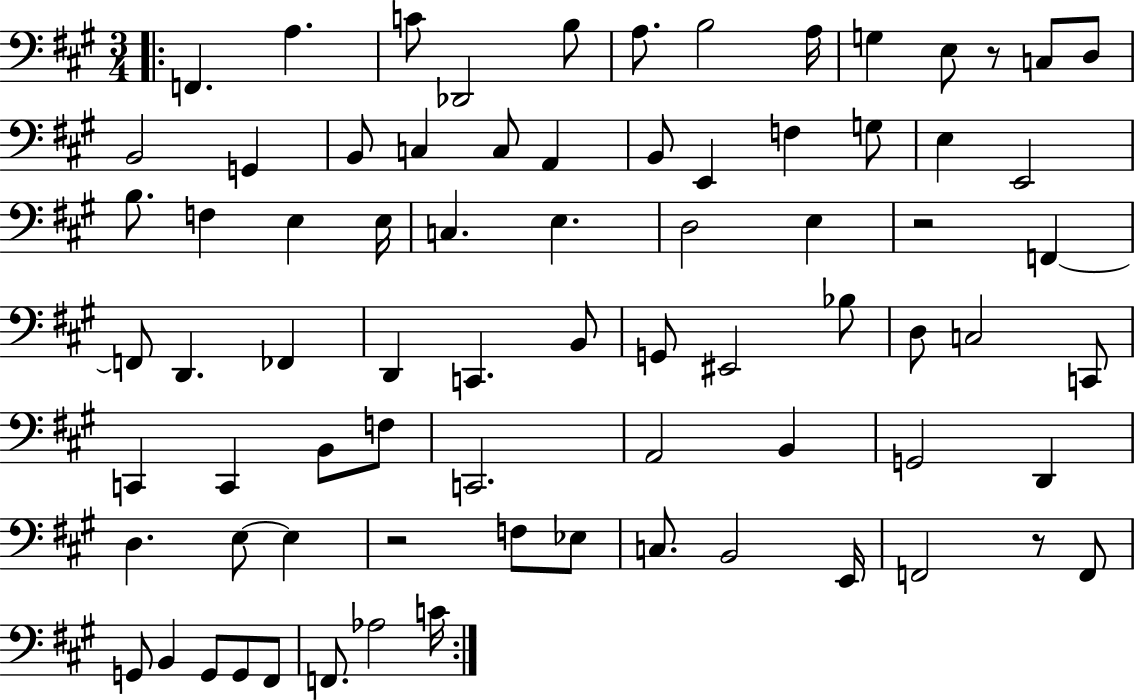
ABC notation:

X:1
T:
M:3/4
L:1/8
K:A clef=bass
|: =F,,3 A,3 | =C _D,,4 B, | A,3/2 B,4 A,/2 | =G,2 E, z =C, D, |
B,,4 =G,,2 | B,, =C,2 =C, A,,2 | B,, E,,2 =F,2 =G, | E,2 E,,4 |
B,3/2 =F,2 E,2 E,/2 | =C,3 E,3 | D,4 E,2 | z4 =F,,2- |
=F,, D,,3 _F,,2 | D,,2 =C,,3 B,, | =G,, ^E,,4 _B, | D, =C,4 =C,, |
=C,,2 =C,,2 B,, =F, | =C,,6 | A,,4 B,,2 | =G,,4 D,,2 |
D,3 E,- E,2 | z4 =F, _E, | =C,3/2 B,,4 E,,/2 | =F,,4 z =F,, |
=G,, B,,2 =G,, =G,, F,, | =F,,3/2 _A,4 =C/2 :|